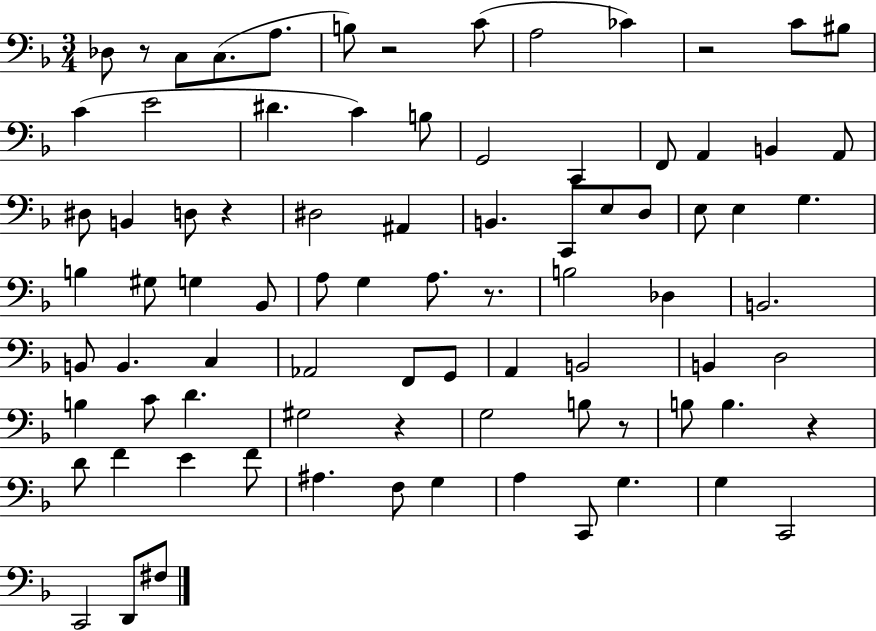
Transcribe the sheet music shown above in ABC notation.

X:1
T:
M:3/4
L:1/8
K:F clef=bass
_D, z C, (C,3/2 A,3/2 | =B,) z4 (C | A,4 _C2) | z4 C ^B, |
(C2 E4 | ^D3 C2) =B, | G,,4 C,,2 | F,, A,,2 =B,,2 A,, |
^D, =B,,2 =D, z2 | ^D,4 ^A,,2 | =B,,3 C,, E, D, | E, E,2 G,3 |
=B,2 ^G, =G,2 _B,, | A, G,2 A,3/2 z3/2 | =B,4 _D,2 | =B,,6 |
=B,, =B,,3 C,2 | _A,,4 F,, G,, | A,,2 =B,,4 | =B,,2 D,4 |
=B,2 C D3 | ^G,4 z2 | G,4 =B, z | =B, =B,3 z2 |
D F2 E2 F | ^A,3 F, G,2 | A,2 C,, G,3 | G,2 C,,4 |
C,,4 D,, ^F, |]